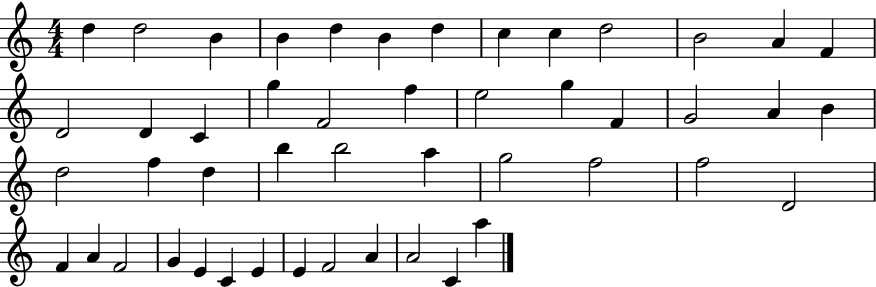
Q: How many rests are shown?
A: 0